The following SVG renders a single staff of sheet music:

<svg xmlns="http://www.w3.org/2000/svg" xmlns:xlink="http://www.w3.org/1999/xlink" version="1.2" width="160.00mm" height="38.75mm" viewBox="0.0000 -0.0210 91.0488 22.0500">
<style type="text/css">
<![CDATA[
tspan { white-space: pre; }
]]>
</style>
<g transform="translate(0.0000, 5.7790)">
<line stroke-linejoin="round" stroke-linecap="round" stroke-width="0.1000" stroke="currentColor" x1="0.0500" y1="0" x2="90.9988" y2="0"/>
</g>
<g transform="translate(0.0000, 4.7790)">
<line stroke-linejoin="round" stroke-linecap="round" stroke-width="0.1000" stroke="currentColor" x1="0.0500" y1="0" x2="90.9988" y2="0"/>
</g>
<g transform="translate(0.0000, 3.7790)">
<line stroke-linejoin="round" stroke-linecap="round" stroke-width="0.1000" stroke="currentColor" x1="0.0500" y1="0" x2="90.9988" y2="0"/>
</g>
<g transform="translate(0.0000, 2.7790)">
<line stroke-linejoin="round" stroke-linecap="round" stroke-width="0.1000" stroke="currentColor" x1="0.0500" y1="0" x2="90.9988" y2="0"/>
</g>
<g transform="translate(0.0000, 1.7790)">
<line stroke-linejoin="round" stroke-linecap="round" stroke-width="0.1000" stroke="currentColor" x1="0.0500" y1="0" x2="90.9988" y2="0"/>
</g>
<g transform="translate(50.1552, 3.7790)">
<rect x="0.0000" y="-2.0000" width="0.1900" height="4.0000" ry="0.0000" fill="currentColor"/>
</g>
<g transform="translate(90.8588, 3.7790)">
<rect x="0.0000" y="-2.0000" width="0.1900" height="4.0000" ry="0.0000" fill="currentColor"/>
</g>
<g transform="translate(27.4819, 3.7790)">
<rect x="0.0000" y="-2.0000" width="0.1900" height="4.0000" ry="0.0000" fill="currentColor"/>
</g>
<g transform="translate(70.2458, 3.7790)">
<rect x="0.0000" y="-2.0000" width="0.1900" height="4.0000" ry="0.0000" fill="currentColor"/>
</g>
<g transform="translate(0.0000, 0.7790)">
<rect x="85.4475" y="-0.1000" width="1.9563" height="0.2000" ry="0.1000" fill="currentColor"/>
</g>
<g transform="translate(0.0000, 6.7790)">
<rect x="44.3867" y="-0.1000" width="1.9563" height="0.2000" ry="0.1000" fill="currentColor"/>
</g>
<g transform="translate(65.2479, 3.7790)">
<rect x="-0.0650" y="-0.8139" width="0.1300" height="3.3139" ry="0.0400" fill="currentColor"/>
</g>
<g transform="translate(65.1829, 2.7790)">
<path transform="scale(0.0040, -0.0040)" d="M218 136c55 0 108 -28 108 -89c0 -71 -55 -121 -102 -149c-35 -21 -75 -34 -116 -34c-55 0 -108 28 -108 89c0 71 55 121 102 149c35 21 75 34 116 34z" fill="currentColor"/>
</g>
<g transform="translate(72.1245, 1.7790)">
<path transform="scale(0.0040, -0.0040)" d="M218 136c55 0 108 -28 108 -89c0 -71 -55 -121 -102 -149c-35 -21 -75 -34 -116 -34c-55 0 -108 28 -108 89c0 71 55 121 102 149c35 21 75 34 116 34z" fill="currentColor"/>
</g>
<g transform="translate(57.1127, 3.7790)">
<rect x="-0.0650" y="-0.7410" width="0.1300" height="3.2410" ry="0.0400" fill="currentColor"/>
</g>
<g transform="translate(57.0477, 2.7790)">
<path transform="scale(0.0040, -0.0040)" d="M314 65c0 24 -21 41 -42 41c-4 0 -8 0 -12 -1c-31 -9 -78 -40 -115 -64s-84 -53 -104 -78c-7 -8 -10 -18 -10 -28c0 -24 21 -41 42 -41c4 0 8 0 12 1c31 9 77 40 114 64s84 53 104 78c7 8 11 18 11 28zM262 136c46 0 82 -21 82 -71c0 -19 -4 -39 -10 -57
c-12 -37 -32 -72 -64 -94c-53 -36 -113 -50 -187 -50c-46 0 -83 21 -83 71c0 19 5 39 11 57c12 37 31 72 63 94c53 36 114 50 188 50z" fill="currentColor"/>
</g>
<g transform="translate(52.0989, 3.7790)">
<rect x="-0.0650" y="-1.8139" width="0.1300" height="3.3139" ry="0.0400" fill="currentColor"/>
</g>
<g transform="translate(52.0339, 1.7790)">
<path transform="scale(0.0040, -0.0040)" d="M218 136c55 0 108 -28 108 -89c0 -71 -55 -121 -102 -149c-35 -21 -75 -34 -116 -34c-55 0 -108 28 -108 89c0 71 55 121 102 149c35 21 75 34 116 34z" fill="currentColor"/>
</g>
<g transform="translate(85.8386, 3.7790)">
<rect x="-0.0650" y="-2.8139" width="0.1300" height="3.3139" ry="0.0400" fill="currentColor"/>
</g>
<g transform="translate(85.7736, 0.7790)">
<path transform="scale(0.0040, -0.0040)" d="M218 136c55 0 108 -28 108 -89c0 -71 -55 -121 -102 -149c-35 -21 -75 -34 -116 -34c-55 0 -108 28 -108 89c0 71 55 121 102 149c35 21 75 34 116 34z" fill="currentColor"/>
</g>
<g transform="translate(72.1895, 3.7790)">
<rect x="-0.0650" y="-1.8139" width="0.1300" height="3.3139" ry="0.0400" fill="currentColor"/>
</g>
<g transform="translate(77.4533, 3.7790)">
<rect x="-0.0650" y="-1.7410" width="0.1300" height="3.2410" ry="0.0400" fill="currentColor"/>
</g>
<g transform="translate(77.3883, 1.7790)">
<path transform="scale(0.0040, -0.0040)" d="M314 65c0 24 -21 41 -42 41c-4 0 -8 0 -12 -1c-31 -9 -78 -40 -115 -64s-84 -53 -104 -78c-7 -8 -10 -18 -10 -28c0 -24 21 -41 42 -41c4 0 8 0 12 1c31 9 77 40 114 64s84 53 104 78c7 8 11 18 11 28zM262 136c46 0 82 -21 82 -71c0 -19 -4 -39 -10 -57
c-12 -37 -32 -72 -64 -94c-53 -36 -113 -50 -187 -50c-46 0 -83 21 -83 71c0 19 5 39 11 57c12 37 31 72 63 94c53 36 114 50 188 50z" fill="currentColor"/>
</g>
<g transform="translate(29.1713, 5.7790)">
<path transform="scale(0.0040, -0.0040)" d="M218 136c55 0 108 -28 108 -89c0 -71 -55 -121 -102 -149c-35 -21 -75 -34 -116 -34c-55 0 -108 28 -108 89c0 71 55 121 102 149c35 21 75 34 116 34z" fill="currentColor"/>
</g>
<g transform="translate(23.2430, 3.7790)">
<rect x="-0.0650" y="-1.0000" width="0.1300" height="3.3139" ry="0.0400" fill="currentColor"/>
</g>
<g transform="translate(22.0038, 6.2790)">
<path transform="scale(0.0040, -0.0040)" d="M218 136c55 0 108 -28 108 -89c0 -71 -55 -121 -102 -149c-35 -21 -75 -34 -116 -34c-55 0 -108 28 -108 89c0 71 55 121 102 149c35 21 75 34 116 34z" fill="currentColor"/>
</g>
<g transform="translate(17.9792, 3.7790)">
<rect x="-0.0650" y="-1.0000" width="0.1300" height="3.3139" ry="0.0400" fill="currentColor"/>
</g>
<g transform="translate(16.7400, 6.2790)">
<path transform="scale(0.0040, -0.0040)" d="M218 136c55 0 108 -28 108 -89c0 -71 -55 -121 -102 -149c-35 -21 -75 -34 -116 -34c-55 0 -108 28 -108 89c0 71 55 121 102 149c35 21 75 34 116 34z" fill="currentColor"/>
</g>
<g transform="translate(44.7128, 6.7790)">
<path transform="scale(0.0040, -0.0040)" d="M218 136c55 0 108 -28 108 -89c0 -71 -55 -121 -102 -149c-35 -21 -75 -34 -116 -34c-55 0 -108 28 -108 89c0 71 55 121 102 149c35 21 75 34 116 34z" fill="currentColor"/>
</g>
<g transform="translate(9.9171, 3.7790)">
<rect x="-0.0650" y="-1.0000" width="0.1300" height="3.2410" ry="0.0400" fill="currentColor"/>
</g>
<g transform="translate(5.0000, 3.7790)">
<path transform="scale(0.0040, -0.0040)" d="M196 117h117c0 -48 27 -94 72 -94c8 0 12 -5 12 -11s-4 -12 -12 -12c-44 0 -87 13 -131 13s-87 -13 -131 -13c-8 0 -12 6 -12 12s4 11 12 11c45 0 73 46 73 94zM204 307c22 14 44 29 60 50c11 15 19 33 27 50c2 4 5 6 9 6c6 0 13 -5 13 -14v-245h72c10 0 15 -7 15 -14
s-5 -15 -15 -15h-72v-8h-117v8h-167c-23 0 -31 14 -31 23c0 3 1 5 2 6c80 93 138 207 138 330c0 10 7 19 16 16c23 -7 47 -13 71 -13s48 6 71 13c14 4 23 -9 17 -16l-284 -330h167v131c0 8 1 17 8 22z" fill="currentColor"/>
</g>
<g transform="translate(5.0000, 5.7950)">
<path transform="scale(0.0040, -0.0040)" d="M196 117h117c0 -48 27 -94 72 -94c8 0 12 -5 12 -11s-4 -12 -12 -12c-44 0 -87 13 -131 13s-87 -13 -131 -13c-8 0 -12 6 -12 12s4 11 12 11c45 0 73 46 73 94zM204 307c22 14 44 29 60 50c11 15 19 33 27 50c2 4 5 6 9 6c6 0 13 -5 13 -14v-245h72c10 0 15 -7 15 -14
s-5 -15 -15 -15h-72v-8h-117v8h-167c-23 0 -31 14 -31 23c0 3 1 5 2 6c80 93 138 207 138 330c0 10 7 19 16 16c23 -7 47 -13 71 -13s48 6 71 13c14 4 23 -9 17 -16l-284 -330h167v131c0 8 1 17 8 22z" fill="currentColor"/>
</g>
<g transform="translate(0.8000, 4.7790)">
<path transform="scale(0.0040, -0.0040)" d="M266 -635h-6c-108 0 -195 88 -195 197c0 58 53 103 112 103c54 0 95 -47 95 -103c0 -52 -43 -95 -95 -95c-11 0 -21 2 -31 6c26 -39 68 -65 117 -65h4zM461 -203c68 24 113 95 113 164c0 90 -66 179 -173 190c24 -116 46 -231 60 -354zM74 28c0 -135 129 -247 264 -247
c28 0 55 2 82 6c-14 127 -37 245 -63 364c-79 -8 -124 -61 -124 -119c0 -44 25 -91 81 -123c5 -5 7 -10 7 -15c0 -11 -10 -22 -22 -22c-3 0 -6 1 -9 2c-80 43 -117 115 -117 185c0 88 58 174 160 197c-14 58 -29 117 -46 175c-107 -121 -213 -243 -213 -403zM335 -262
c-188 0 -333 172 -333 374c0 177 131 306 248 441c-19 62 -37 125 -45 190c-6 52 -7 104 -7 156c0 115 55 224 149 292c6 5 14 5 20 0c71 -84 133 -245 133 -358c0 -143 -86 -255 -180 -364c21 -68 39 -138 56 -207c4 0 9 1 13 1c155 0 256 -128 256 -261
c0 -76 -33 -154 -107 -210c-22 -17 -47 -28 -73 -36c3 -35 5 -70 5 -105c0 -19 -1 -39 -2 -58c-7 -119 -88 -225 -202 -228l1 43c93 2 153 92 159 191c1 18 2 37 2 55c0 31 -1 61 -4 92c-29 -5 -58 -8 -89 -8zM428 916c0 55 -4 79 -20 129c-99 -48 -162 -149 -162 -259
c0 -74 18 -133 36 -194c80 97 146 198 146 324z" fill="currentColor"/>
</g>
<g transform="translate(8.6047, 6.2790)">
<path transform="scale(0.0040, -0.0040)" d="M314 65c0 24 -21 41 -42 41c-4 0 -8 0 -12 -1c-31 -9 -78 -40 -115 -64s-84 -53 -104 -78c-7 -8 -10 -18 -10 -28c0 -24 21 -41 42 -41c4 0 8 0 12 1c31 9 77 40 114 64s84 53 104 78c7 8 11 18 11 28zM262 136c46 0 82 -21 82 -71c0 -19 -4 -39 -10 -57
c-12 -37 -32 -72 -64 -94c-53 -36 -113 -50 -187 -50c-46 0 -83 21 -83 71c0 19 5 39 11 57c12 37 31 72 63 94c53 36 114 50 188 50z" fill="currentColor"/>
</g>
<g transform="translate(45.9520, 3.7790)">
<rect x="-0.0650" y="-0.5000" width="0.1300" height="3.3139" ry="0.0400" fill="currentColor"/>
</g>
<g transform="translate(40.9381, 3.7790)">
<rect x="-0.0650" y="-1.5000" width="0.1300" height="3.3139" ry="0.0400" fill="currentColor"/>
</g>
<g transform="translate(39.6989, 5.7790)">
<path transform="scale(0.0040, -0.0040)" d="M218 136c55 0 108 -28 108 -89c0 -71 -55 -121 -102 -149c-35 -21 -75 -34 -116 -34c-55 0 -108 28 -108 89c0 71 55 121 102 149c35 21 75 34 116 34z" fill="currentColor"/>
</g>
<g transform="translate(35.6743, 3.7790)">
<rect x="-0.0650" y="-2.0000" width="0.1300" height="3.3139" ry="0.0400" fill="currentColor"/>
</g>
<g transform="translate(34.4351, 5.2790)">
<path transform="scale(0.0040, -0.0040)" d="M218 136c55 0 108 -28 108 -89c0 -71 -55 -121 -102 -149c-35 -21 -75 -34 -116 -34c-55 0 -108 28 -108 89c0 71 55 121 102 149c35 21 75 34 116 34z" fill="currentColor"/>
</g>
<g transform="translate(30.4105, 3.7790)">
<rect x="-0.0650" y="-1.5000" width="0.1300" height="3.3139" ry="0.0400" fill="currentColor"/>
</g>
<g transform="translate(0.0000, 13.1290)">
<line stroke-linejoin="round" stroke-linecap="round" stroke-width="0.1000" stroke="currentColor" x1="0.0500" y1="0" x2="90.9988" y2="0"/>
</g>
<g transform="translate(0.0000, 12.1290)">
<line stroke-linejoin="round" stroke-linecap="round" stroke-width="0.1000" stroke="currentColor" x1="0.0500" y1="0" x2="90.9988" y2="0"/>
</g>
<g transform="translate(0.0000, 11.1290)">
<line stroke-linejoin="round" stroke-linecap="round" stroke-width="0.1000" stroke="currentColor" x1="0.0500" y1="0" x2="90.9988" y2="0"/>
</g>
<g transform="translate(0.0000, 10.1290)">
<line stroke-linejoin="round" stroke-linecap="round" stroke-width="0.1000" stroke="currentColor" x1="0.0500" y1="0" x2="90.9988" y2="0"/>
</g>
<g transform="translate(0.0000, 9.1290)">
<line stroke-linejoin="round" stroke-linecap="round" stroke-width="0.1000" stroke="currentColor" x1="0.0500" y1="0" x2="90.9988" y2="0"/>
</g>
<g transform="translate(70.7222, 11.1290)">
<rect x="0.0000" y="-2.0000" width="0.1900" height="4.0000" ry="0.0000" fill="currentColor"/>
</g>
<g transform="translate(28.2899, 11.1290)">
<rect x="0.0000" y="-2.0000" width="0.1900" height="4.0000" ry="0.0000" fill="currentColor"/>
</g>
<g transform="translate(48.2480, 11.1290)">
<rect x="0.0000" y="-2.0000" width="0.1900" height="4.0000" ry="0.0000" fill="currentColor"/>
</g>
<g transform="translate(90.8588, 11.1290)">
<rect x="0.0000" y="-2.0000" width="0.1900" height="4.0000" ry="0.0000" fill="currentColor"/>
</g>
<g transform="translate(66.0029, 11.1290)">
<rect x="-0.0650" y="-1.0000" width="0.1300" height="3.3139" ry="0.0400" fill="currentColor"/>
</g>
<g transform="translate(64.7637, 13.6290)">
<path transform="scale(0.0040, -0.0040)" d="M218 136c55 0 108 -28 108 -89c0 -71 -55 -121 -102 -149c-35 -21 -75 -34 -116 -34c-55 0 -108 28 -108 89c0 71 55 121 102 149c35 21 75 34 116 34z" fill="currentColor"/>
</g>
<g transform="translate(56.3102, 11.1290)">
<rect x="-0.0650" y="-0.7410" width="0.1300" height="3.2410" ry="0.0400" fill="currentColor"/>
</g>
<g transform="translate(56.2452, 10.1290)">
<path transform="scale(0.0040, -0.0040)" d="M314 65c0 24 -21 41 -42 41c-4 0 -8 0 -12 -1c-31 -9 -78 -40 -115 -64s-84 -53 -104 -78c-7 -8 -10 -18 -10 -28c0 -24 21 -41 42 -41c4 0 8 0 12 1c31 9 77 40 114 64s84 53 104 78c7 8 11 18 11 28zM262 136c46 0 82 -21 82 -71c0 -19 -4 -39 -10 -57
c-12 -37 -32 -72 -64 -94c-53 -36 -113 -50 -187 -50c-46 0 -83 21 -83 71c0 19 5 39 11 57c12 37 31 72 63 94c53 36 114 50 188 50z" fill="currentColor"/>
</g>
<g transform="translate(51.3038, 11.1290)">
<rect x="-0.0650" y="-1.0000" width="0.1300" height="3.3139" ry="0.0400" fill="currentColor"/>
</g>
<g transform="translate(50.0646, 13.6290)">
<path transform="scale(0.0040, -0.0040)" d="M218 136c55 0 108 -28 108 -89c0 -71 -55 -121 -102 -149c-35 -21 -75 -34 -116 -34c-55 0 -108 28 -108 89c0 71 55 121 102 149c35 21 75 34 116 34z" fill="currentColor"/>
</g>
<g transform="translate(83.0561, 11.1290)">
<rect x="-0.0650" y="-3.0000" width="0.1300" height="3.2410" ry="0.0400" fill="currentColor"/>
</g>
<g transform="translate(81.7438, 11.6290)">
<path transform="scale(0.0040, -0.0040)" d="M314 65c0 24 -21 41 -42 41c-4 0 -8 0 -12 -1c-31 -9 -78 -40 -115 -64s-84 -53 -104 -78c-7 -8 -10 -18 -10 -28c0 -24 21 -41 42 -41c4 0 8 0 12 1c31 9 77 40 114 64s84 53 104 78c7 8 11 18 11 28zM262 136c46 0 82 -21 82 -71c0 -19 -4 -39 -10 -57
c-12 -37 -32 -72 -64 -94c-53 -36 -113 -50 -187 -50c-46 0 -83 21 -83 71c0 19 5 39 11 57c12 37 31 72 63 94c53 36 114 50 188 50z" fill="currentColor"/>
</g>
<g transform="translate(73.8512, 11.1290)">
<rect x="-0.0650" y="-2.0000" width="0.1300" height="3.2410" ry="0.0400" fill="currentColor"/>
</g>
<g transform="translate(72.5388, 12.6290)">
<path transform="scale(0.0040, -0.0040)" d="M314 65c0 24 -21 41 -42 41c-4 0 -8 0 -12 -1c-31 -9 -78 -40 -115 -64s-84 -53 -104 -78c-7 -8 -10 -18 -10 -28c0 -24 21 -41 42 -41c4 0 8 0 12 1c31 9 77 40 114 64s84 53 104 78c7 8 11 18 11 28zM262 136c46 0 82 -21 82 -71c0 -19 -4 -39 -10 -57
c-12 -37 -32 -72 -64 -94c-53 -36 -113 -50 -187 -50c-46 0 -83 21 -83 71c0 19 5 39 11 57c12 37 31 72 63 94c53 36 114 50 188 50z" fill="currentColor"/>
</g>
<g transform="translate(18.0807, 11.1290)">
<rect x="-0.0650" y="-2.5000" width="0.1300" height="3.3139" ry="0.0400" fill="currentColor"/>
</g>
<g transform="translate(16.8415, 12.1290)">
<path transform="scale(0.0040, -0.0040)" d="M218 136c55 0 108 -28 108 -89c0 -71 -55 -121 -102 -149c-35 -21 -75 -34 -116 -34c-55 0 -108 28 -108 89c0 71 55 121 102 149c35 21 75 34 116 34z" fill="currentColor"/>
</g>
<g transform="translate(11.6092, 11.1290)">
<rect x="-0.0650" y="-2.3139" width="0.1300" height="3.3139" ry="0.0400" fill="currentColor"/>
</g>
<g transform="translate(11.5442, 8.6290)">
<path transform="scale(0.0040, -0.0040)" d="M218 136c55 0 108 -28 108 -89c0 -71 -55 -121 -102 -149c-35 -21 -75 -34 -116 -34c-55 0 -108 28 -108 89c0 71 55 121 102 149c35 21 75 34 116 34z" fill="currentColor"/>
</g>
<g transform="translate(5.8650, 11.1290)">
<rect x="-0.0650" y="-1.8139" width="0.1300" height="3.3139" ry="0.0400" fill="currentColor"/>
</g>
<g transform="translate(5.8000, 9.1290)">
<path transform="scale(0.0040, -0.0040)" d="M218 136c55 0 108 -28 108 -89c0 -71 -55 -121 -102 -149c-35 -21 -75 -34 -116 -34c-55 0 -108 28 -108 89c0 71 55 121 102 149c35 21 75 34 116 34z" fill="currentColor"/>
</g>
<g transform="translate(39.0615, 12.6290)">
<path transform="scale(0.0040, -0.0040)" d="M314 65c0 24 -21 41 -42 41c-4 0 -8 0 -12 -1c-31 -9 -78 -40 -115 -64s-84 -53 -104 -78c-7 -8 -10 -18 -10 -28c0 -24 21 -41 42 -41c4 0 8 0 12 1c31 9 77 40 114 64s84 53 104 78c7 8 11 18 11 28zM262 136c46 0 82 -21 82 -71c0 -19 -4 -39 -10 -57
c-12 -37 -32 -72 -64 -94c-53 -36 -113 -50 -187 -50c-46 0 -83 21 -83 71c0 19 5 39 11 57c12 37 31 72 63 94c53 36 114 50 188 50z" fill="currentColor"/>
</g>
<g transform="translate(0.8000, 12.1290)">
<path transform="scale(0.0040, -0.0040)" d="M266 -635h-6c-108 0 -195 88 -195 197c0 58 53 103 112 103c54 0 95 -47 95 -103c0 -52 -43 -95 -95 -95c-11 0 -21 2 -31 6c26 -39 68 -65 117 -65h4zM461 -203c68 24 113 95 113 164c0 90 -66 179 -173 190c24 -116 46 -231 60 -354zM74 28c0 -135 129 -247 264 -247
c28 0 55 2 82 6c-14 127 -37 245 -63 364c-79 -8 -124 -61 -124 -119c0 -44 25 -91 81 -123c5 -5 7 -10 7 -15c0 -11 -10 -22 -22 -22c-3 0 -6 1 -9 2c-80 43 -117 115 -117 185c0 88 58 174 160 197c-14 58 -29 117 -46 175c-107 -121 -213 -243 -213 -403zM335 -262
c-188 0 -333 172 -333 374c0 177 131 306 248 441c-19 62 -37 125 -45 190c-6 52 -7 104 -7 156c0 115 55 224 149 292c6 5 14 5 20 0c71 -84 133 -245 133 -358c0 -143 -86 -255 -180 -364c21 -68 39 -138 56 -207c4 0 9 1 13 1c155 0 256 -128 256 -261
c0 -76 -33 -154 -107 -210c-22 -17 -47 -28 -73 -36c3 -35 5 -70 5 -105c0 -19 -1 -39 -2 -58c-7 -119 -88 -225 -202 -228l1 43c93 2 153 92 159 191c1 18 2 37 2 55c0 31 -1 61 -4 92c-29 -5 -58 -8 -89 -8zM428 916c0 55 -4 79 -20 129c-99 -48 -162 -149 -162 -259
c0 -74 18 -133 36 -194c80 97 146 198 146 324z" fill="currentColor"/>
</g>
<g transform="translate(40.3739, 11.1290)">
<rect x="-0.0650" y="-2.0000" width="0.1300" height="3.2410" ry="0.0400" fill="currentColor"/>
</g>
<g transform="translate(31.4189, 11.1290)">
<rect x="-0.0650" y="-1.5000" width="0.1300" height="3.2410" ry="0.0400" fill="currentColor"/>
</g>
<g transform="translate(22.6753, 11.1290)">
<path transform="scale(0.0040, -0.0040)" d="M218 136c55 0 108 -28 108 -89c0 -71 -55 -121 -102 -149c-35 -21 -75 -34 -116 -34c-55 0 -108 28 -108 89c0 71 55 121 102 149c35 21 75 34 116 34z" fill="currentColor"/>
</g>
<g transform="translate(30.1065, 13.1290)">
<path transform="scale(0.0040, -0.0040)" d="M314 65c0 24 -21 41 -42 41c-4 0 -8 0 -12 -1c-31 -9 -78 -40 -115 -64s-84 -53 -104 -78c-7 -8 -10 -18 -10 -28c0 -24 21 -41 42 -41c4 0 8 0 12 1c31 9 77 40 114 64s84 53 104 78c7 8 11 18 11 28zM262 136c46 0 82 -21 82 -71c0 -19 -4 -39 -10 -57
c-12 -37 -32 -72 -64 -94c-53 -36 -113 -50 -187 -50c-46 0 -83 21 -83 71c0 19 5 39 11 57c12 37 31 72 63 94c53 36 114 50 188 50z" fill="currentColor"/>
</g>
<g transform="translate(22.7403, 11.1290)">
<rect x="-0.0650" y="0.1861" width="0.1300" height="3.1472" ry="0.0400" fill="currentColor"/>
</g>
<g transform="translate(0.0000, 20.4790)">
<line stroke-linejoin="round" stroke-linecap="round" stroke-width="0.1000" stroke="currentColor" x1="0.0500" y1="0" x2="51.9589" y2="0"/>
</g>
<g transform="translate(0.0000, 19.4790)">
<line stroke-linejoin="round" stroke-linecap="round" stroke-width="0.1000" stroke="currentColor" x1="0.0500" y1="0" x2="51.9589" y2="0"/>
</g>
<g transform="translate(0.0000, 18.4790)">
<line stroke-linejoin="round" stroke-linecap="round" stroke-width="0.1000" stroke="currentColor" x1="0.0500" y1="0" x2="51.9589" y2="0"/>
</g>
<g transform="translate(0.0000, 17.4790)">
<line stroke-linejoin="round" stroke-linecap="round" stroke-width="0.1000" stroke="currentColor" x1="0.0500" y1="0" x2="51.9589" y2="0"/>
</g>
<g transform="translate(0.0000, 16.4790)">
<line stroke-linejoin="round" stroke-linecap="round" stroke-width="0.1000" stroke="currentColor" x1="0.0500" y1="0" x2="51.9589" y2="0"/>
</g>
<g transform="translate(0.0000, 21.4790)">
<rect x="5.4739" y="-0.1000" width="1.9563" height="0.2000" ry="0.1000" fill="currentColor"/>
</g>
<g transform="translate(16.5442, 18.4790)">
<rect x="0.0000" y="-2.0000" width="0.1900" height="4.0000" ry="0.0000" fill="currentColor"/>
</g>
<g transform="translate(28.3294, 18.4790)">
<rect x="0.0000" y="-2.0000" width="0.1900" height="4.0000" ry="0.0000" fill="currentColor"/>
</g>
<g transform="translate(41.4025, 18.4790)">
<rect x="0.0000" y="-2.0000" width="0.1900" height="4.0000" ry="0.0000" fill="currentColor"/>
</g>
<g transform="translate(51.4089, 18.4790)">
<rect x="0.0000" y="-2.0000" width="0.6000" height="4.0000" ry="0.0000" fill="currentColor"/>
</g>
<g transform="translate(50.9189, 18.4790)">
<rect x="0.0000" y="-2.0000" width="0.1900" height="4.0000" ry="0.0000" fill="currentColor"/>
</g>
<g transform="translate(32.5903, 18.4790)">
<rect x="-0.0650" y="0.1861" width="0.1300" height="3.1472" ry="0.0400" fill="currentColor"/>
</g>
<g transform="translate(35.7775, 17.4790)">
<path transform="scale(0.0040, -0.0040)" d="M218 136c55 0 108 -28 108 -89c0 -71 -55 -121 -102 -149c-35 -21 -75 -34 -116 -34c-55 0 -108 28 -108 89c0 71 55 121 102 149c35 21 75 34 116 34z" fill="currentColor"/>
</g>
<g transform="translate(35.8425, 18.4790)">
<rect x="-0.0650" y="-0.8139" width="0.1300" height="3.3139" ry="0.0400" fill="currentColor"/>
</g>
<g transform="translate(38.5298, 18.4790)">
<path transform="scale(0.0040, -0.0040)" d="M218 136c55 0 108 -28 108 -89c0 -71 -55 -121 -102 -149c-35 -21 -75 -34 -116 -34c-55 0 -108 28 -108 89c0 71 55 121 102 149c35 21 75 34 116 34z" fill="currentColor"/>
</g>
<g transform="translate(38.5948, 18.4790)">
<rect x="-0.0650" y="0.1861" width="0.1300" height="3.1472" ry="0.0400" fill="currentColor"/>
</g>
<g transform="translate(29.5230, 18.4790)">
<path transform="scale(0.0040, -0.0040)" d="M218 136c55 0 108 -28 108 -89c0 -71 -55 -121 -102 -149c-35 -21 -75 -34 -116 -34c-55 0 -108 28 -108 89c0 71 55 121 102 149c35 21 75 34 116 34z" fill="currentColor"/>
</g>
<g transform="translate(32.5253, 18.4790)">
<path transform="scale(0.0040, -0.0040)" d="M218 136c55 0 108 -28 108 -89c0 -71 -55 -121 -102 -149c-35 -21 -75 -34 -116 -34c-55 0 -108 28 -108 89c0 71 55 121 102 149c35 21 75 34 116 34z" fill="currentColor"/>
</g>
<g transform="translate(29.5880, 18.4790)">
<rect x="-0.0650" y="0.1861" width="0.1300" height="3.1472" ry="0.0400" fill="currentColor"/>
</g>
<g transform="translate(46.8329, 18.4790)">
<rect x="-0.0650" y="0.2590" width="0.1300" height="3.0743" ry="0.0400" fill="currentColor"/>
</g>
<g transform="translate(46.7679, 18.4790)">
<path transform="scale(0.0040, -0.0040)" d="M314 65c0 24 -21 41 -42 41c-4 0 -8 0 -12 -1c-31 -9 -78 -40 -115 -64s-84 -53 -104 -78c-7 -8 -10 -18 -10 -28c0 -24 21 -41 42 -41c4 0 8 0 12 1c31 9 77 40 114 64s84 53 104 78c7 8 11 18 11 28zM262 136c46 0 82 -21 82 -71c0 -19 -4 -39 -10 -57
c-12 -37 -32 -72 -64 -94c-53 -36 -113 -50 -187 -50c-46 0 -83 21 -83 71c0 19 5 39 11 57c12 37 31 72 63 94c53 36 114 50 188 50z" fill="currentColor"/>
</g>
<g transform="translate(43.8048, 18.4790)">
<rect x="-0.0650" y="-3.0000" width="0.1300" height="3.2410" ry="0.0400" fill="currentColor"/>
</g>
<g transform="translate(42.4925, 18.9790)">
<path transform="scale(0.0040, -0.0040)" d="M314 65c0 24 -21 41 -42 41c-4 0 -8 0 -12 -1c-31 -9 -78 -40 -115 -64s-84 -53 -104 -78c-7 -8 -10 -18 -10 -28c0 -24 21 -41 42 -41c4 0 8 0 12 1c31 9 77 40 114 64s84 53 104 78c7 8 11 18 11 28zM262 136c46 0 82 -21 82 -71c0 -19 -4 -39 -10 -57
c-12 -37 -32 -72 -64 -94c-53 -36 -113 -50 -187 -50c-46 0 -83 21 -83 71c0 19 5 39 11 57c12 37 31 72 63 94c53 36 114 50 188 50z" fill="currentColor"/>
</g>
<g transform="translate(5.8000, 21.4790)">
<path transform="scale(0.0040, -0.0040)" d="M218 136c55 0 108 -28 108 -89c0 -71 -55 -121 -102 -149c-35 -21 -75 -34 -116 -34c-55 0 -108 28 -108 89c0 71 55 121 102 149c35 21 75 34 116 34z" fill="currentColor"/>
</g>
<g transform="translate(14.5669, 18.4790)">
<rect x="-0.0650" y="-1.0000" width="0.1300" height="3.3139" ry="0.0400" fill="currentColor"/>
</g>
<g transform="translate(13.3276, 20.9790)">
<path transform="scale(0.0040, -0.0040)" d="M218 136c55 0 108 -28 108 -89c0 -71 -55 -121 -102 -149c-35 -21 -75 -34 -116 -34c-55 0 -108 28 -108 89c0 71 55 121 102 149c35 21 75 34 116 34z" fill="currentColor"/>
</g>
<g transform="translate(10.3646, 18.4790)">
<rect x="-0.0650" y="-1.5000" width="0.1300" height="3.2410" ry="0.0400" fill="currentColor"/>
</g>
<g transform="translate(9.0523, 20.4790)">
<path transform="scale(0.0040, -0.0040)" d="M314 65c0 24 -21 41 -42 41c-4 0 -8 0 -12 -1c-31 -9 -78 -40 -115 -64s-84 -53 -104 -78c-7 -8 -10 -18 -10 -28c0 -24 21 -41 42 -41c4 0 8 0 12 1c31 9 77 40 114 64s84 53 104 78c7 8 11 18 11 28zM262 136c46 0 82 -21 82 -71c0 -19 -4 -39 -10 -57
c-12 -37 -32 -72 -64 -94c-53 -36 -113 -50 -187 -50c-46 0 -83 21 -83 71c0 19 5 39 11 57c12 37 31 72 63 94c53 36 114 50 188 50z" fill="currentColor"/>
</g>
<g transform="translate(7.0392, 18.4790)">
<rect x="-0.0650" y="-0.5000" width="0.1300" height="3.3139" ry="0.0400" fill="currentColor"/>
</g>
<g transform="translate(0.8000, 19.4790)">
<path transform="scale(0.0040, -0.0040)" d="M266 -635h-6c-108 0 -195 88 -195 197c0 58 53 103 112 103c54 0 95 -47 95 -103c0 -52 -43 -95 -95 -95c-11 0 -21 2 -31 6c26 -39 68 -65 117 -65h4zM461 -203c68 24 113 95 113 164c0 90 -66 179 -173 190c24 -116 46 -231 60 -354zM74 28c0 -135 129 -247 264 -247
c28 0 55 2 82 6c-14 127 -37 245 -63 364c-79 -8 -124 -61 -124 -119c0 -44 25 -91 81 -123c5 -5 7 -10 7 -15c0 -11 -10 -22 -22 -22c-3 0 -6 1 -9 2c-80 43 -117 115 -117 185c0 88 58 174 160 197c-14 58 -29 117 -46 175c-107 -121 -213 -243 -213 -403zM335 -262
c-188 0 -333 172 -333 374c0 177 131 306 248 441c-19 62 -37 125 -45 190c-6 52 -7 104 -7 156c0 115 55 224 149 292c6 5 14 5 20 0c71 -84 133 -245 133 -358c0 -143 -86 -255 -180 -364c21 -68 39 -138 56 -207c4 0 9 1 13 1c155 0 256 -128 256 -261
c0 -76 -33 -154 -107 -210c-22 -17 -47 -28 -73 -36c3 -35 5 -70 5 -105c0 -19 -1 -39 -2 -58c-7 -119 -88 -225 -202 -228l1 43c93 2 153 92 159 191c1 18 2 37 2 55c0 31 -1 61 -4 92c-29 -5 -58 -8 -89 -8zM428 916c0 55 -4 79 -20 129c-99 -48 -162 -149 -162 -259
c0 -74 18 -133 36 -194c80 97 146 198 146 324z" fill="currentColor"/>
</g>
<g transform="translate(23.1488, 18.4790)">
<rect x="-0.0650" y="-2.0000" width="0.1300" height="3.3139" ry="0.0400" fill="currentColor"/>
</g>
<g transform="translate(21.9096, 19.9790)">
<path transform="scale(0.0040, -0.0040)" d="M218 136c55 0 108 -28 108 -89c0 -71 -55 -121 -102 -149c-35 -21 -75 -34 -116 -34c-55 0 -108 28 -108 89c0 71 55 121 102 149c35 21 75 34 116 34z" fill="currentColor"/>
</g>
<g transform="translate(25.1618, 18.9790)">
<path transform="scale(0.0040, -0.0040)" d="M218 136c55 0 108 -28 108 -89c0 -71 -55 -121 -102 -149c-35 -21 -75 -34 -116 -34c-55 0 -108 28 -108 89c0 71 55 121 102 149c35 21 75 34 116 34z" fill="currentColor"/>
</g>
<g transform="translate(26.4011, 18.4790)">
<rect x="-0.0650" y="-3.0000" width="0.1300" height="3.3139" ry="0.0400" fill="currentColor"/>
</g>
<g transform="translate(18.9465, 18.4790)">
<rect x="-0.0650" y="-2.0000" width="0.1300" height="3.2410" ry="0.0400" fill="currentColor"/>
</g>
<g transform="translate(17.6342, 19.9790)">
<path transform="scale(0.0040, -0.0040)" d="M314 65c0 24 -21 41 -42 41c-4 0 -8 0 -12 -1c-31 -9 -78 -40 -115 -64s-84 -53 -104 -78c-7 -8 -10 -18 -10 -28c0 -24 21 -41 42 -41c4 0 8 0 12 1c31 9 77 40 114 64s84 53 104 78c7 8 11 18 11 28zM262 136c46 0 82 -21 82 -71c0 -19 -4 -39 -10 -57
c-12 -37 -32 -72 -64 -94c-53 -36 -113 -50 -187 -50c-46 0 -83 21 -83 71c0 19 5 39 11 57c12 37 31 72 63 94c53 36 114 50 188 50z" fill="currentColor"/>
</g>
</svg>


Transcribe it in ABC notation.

X:1
T:
M:4/4
L:1/8
K:C
D4 D2 D2 | E2 F2 E2 C2 | f2 d4 d2 | f2 f4 a2 |
f2 g2 G2 B2 | E4 F4 | D2 d4 D2 | F4 A4 |
C2 E4 D2 | F4 F2 A2 | B2 B2 d2 B2 | A4 B4 |]